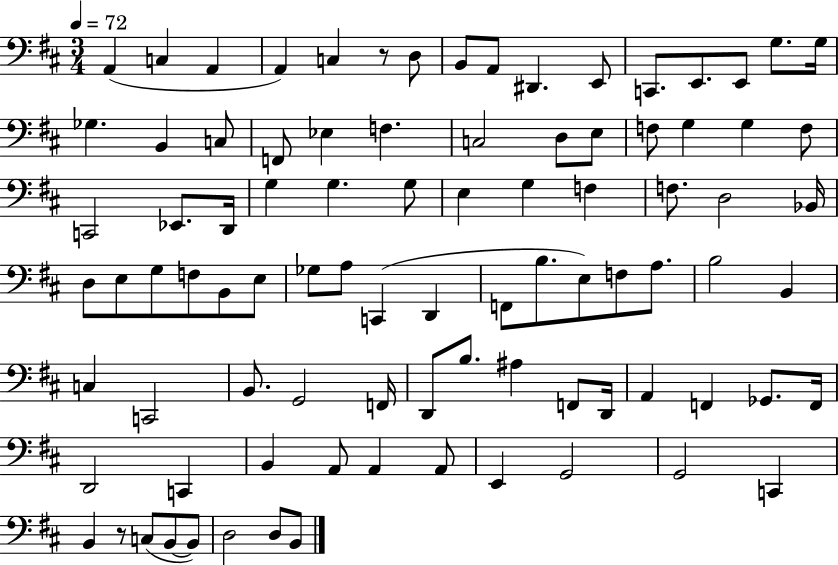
X:1
T:
M:3/4
L:1/8
Q:1/4=72
K:D clef=bass
(A,,2 =C,2 A,,2 | A,,2) =C,2 z D, | B,, A,, ^D,,3 E,, | =C,,3/2 E,,3/2 E,, G,3/2 G,/2 |
_G,3 B,,2 =C, | =F,, _E,2 =F,3 | =C,4 D, E, | =F, G,2 G,2 =F, |
=C,,4 _E,,3/2 D,,/2 | G,2 G,3 G, | E,2 G,2 =F,2 | =F,3/2 D,4 _B,,/2 |
D, E, G, =F, B,, E, | _G, A, (=C,,2 D,,2 | =F,, B,3/2 E,) =F, A,3/2 | B,4 B,,2 |
=C,2 =C,,4 | B,,3/2 G,,4 =F,,/2 | D,, B,3/2 ^A,2 =F,, D,,/2 | A,,2 =F,,2 _G,,3/2 =F,,/2 |
D,,4 =C,,2 | B,,2 A,, A,,2 A,, | E,,2 G,,4 | G,,4 =C,,2 |
B,,2 z (=C, B,,- B,,) | D,4 D, B,, |]